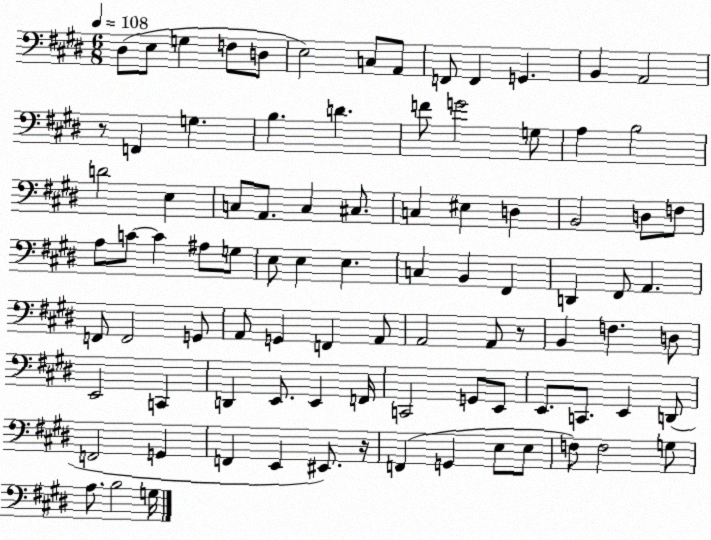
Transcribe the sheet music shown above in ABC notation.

X:1
T:
M:6/8
L:1/8
Q:1/4=108
K:E clef=bass
(D, E, =G,2 =F, =D, | E,4) =C, A,, | =F,, =F,,2 =G,,3 | B,,2 A,,4 |
z =F,,2 =G,3 | B,3 =D3 | =F =G4 =G, | A,2 B,4 |
=D4 E,2 | =C, A,,3/2 =C,2 ^C,3/2 | =C,2 ^E,2 =D,2 | B,,4 =D, =F, |
A, =C- =C2 ^A, =G, | E, E,2 E,3 | =C,2 B,,2 F,,2 | =D,,2 F,, A,,3 |
=F,, =F,,4 =G,, | A,, =G,,2 =F,,2 A,, | A,,4 A,, z | B,,2 =F,3 =D, |
E,,4 =C,,2 | =D,,2 E,,3/2 E,,2 =F,,/2 | =C,,4 =G,, E,, | E,,3/2 =C,,3/2 E,,2 (=D,, |
=F,,4 =G,,2 | =F,,2 E,,2 ^E,,3/2) z/2 | (=F,,2 =G,,2 E, E, | =F,) =F,4 =G, |
A,3/2 B,4 =G,/2 |]